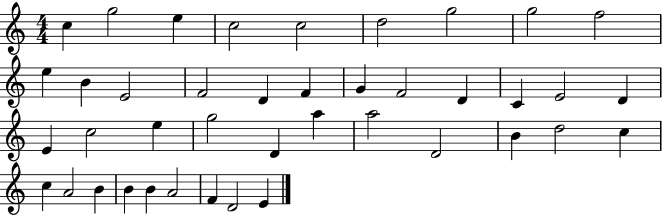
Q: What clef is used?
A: treble